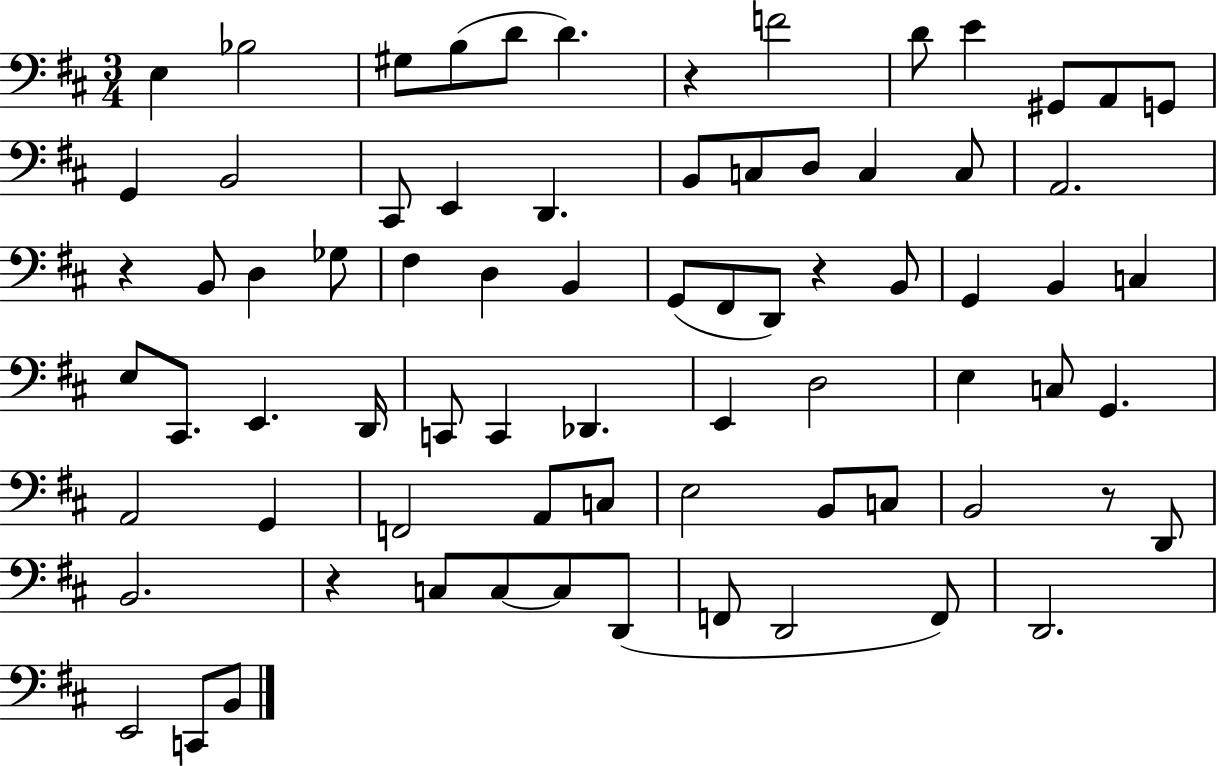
E3/q Bb3/h G#3/e B3/e D4/e D4/q. R/q F4/h D4/e E4/q G#2/e A2/e G2/e G2/q B2/h C#2/e E2/q D2/q. B2/e C3/e D3/e C3/q C3/e A2/h. R/q B2/e D3/q Gb3/e F#3/q D3/q B2/q G2/e F#2/e D2/e R/q B2/e G2/q B2/q C3/q E3/e C#2/e. E2/q. D2/s C2/e C2/q Db2/q. E2/q D3/h E3/q C3/e G2/q. A2/h G2/q F2/h A2/e C3/e E3/h B2/e C3/e B2/h R/e D2/e B2/h. R/q C3/e C3/e C3/e D2/e F2/e D2/h F2/e D2/h. E2/h C2/e B2/e